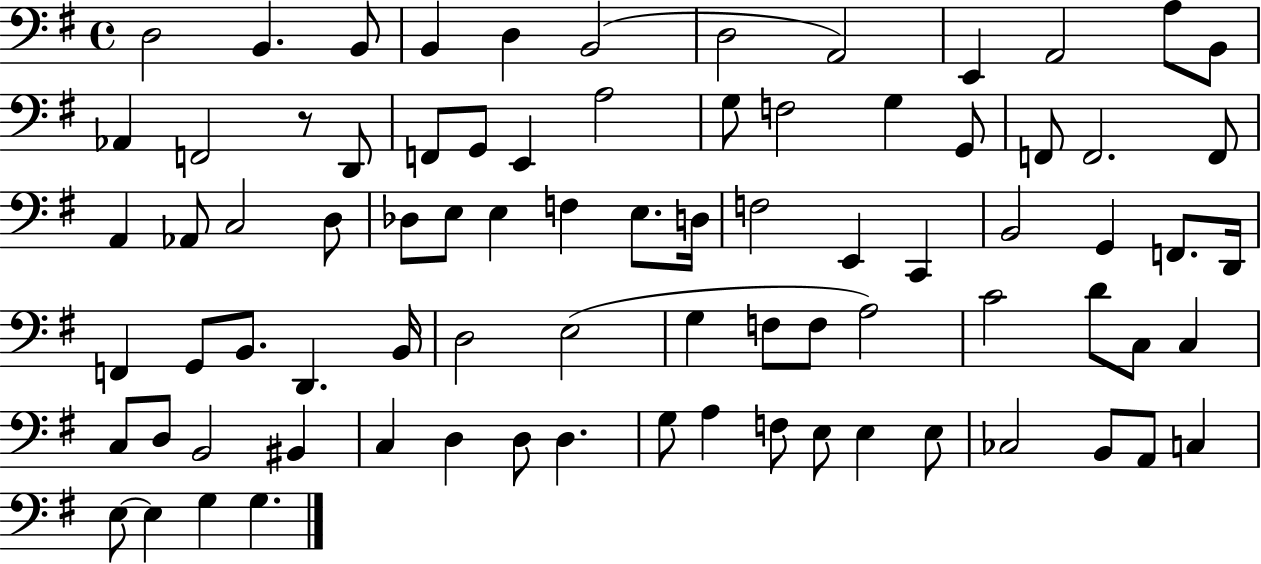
{
  \clef bass
  \time 4/4
  \defaultTimeSignature
  \key g \major
  d2 b,4. b,8 | b,4 d4 b,2( | d2 a,2) | e,4 a,2 a8 b,8 | \break aes,4 f,2 r8 d,8 | f,8 g,8 e,4 a2 | g8 f2 g4 g,8 | f,8 f,2. f,8 | \break a,4 aes,8 c2 d8 | des8 e8 e4 f4 e8. d16 | f2 e,4 c,4 | b,2 g,4 f,8. d,16 | \break f,4 g,8 b,8. d,4. b,16 | d2 e2( | g4 f8 f8 a2) | c'2 d'8 c8 c4 | \break c8 d8 b,2 bis,4 | c4 d4 d8 d4. | g8 a4 f8 e8 e4 e8 | ces2 b,8 a,8 c4 | \break e8~ e4 g4 g4. | \bar "|."
}